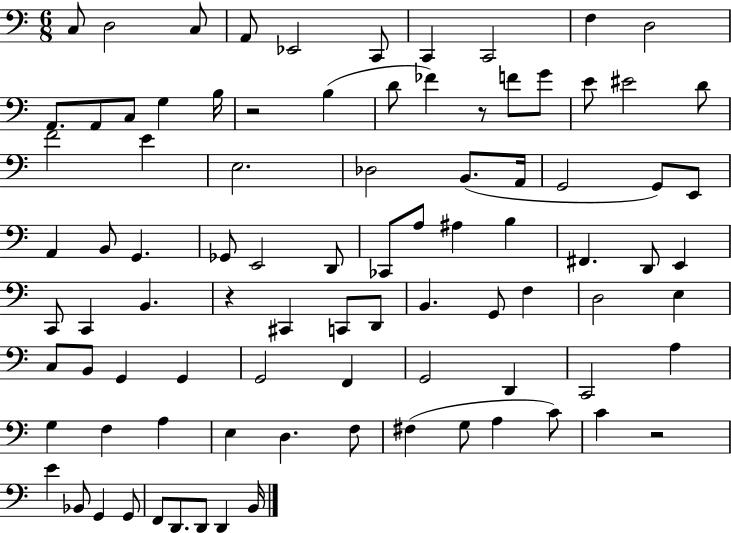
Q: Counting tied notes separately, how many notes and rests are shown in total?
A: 90